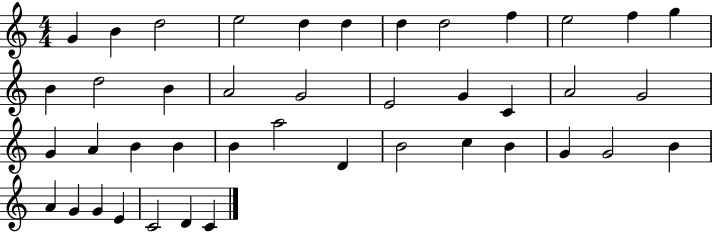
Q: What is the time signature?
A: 4/4